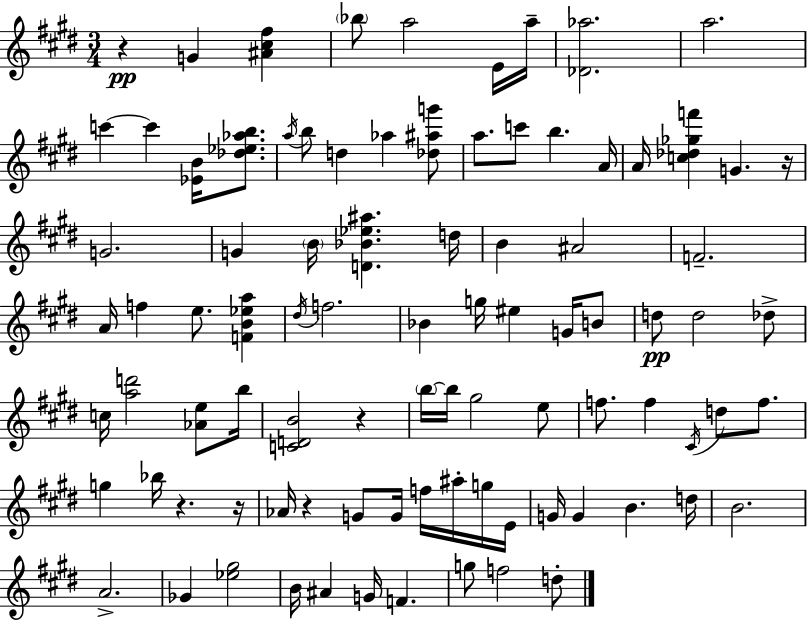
X:1
T:
M:3/4
L:1/8
K:E
!pp!z2 =G2 [^Acf]2 | _b a4 E/2 !tenuto!a/2 | [_D_a]6 | a6 |
=c'2- =c'2 [_EB]/2 [_d_e_ab]3/2 | {/a/2} b =d2 _a2 [_d^a=g'] | a3/2 =c' b3 A/2 | A/2 [=c_d_g=f']2 =G3 z/2 |
=G6 | =G2 B/2 [=D_B_e^a]3 =d/2 | B2 ^A4 | !tenuto!=F6 |
A/2 =f2 e3/2 [=FB_ea]2 | {/d/2} =f6 | _B2 =g/2 ^e2 =G/2 =B | !pp!=d =d4 !accent!_d |
=c/2 [a=d']4 [_Ae] b/2 | [=C=DB]4 z2 | b/2- b/2 g4 e | =f3/2 =f2 {/C/2} =d =f3/2 |
=g2 _b/2 z3 z/2 | _A/2 z2 =G =G/2 =f/2 .^a/2 =g/2 E/2 | =G/2 =G2 B3 =d/2 | B6 |
!accent!A6 | _G2 [_e^g]4 | B/2 ^A2 =G/2 =F3 | =g =f4 .=d |]